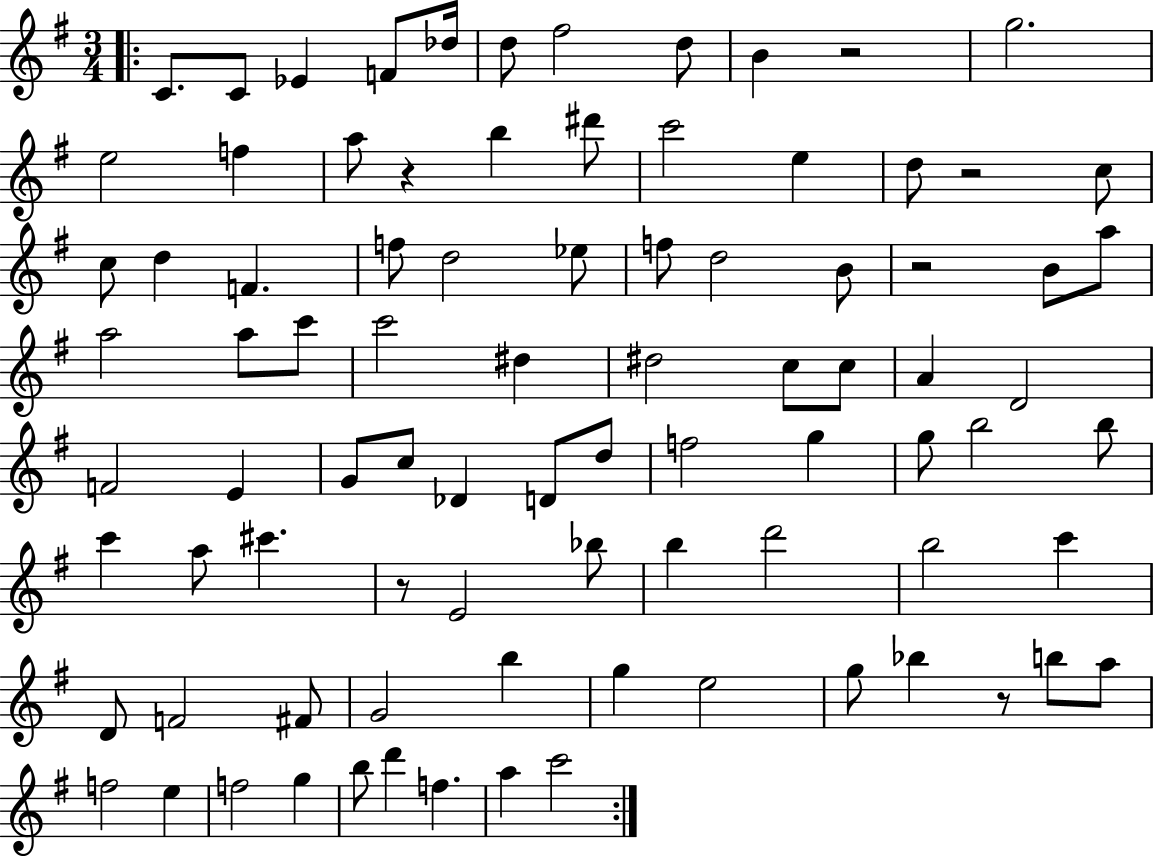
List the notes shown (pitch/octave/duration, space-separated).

C4/e. C4/e Eb4/q F4/e Db5/s D5/e F#5/h D5/e B4/q R/h G5/h. E5/h F5/q A5/e R/q B5/q D#6/e C6/h E5/q D5/e R/h C5/e C5/e D5/q F4/q. F5/e D5/h Eb5/e F5/e D5/h B4/e R/h B4/e A5/e A5/h A5/e C6/e C6/h D#5/q D#5/h C5/e C5/e A4/q D4/h F4/h E4/q G4/e C5/e Db4/q D4/e D5/e F5/h G5/q G5/e B5/h B5/e C6/q A5/e C#6/q. R/e E4/h Bb5/e B5/q D6/h B5/h C6/q D4/e F4/h F#4/e G4/h B5/q G5/q E5/h G5/e Bb5/q R/e B5/e A5/e F5/h E5/q F5/h G5/q B5/e D6/q F5/q. A5/q C6/h